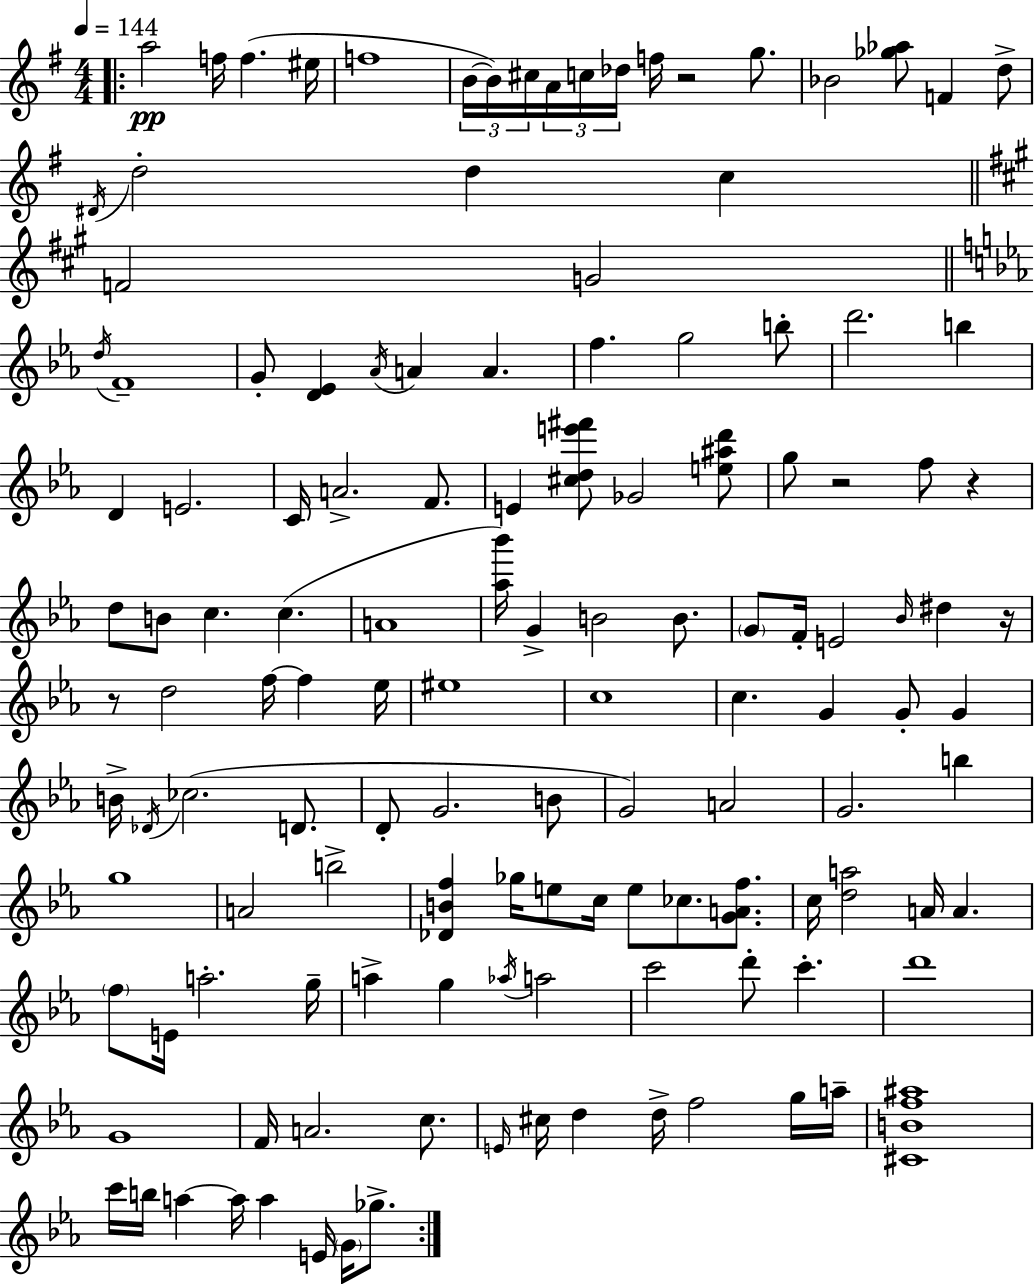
{
  \clef treble
  \numericTimeSignature
  \time 4/4
  \key e \minor
  \tempo 4 = 144
  \repeat volta 2 { \bar ".|:" a''2\pp f''16 f''4.( eis''16 | f''1 | \tuplet 3/2 { b'16~ b'16) cis''16 } \tuplet 3/2 { a'16 c''16 des''16 } f''16 r2 g''8. | bes'2 <ges'' aes''>8 f'4 d''8-> | \break \acciaccatura { dis'16 } d''2-. d''4 c''4 | \bar "||" \break \key a \major f'2 g'2 | \bar "||" \break \key ees \major \acciaccatura { d''16 } f'1-- | g'8-. <d' ees'>4 \acciaccatura { aes'16 } a'4 a'4. | f''4. g''2 b''8-. | d'''2. b''4 | \break d'4 e'2. | c'16 a'2.-> f'8. | e'4 <cis'' d'' e''' fis'''>8 ges'2 <e'' ais'' d'''>8 | g''8 r2 f''8 r4 | \break d''8 b'8 c''4. c''4.( | a'1 | <aes'' bes'''>16) g'4-> b'2 b'8. | \parenthesize g'8 f'16-. e'2 \grace { bes'16 } dis''4 r16 | \break r8 d''2 f''16~ f''4 ees''16 | eis''1 | c''1 | c''4. g'4 g'8-. g'4 | \break b'16-> \acciaccatura { des'16 } ces''2.( d'8. | d'8-. g'2. b'8 | g'2) a'2 | g'2. b''4 | \break g''1 | a'2 b''2-> | <des' b' f''>4 ges''16 e''8 c''16 e''8 ces''8. <g' a' f''>8. | c''16 <d'' a''>2 a'16 a'4. | \break \parenthesize f''8 e'16 a''2.-. g''16-- | a''4-> g''4 \acciaccatura { aes''16 } a''2 | c'''2 d'''8-. c'''4.-. | d'''1 | \break g'1 | f'16 a'2. c''8. | \grace { e'16 } cis''16 d''4 d''16-> f''2 g''16 a''16-- | <cis' b' f'' ais''>1 | \break c'''16 b''16 a''4~ a''16 a''4 e'16 \parenthesize g'16 ges''8.-> | }
}